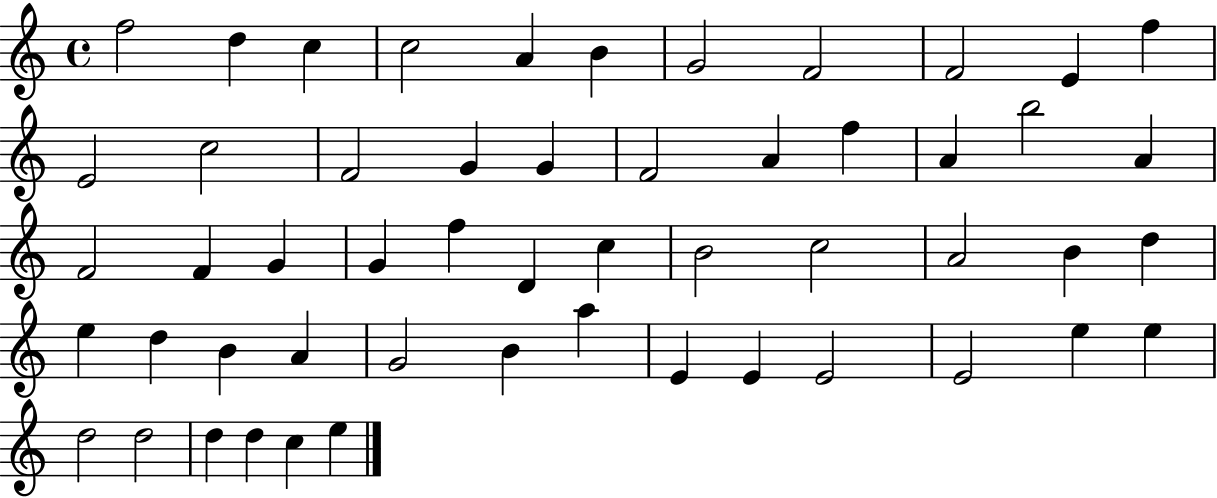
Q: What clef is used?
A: treble